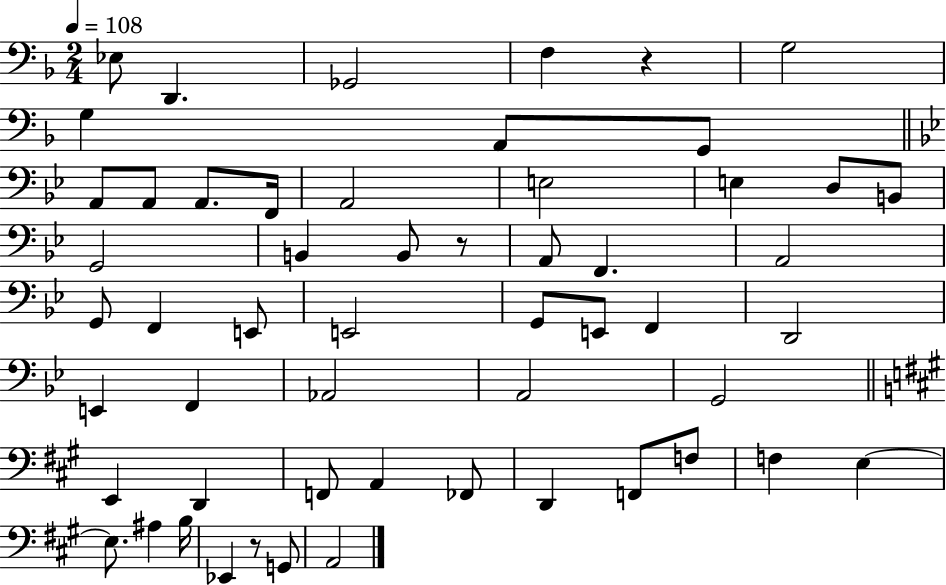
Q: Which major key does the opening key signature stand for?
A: F major